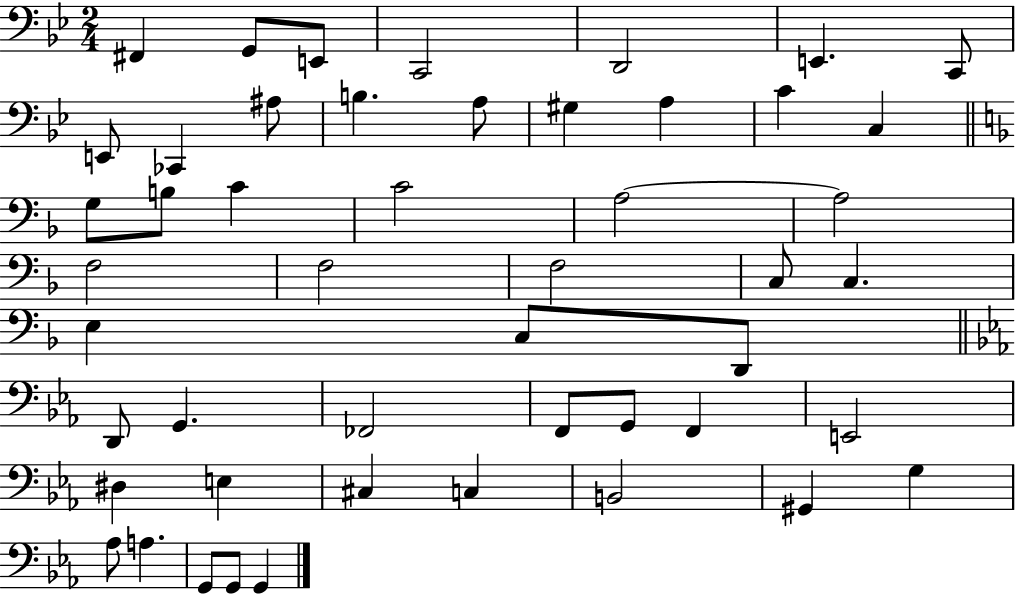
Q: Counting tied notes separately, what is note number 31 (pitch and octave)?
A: D2